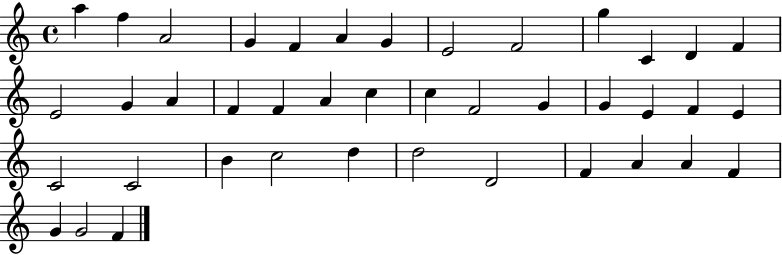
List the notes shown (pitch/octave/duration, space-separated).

A5/q F5/q A4/h G4/q F4/q A4/q G4/q E4/h F4/h G5/q C4/q D4/q F4/q E4/h G4/q A4/q F4/q F4/q A4/q C5/q C5/q F4/h G4/q G4/q E4/q F4/q E4/q C4/h C4/h B4/q C5/h D5/q D5/h D4/h F4/q A4/q A4/q F4/q G4/q G4/h F4/q